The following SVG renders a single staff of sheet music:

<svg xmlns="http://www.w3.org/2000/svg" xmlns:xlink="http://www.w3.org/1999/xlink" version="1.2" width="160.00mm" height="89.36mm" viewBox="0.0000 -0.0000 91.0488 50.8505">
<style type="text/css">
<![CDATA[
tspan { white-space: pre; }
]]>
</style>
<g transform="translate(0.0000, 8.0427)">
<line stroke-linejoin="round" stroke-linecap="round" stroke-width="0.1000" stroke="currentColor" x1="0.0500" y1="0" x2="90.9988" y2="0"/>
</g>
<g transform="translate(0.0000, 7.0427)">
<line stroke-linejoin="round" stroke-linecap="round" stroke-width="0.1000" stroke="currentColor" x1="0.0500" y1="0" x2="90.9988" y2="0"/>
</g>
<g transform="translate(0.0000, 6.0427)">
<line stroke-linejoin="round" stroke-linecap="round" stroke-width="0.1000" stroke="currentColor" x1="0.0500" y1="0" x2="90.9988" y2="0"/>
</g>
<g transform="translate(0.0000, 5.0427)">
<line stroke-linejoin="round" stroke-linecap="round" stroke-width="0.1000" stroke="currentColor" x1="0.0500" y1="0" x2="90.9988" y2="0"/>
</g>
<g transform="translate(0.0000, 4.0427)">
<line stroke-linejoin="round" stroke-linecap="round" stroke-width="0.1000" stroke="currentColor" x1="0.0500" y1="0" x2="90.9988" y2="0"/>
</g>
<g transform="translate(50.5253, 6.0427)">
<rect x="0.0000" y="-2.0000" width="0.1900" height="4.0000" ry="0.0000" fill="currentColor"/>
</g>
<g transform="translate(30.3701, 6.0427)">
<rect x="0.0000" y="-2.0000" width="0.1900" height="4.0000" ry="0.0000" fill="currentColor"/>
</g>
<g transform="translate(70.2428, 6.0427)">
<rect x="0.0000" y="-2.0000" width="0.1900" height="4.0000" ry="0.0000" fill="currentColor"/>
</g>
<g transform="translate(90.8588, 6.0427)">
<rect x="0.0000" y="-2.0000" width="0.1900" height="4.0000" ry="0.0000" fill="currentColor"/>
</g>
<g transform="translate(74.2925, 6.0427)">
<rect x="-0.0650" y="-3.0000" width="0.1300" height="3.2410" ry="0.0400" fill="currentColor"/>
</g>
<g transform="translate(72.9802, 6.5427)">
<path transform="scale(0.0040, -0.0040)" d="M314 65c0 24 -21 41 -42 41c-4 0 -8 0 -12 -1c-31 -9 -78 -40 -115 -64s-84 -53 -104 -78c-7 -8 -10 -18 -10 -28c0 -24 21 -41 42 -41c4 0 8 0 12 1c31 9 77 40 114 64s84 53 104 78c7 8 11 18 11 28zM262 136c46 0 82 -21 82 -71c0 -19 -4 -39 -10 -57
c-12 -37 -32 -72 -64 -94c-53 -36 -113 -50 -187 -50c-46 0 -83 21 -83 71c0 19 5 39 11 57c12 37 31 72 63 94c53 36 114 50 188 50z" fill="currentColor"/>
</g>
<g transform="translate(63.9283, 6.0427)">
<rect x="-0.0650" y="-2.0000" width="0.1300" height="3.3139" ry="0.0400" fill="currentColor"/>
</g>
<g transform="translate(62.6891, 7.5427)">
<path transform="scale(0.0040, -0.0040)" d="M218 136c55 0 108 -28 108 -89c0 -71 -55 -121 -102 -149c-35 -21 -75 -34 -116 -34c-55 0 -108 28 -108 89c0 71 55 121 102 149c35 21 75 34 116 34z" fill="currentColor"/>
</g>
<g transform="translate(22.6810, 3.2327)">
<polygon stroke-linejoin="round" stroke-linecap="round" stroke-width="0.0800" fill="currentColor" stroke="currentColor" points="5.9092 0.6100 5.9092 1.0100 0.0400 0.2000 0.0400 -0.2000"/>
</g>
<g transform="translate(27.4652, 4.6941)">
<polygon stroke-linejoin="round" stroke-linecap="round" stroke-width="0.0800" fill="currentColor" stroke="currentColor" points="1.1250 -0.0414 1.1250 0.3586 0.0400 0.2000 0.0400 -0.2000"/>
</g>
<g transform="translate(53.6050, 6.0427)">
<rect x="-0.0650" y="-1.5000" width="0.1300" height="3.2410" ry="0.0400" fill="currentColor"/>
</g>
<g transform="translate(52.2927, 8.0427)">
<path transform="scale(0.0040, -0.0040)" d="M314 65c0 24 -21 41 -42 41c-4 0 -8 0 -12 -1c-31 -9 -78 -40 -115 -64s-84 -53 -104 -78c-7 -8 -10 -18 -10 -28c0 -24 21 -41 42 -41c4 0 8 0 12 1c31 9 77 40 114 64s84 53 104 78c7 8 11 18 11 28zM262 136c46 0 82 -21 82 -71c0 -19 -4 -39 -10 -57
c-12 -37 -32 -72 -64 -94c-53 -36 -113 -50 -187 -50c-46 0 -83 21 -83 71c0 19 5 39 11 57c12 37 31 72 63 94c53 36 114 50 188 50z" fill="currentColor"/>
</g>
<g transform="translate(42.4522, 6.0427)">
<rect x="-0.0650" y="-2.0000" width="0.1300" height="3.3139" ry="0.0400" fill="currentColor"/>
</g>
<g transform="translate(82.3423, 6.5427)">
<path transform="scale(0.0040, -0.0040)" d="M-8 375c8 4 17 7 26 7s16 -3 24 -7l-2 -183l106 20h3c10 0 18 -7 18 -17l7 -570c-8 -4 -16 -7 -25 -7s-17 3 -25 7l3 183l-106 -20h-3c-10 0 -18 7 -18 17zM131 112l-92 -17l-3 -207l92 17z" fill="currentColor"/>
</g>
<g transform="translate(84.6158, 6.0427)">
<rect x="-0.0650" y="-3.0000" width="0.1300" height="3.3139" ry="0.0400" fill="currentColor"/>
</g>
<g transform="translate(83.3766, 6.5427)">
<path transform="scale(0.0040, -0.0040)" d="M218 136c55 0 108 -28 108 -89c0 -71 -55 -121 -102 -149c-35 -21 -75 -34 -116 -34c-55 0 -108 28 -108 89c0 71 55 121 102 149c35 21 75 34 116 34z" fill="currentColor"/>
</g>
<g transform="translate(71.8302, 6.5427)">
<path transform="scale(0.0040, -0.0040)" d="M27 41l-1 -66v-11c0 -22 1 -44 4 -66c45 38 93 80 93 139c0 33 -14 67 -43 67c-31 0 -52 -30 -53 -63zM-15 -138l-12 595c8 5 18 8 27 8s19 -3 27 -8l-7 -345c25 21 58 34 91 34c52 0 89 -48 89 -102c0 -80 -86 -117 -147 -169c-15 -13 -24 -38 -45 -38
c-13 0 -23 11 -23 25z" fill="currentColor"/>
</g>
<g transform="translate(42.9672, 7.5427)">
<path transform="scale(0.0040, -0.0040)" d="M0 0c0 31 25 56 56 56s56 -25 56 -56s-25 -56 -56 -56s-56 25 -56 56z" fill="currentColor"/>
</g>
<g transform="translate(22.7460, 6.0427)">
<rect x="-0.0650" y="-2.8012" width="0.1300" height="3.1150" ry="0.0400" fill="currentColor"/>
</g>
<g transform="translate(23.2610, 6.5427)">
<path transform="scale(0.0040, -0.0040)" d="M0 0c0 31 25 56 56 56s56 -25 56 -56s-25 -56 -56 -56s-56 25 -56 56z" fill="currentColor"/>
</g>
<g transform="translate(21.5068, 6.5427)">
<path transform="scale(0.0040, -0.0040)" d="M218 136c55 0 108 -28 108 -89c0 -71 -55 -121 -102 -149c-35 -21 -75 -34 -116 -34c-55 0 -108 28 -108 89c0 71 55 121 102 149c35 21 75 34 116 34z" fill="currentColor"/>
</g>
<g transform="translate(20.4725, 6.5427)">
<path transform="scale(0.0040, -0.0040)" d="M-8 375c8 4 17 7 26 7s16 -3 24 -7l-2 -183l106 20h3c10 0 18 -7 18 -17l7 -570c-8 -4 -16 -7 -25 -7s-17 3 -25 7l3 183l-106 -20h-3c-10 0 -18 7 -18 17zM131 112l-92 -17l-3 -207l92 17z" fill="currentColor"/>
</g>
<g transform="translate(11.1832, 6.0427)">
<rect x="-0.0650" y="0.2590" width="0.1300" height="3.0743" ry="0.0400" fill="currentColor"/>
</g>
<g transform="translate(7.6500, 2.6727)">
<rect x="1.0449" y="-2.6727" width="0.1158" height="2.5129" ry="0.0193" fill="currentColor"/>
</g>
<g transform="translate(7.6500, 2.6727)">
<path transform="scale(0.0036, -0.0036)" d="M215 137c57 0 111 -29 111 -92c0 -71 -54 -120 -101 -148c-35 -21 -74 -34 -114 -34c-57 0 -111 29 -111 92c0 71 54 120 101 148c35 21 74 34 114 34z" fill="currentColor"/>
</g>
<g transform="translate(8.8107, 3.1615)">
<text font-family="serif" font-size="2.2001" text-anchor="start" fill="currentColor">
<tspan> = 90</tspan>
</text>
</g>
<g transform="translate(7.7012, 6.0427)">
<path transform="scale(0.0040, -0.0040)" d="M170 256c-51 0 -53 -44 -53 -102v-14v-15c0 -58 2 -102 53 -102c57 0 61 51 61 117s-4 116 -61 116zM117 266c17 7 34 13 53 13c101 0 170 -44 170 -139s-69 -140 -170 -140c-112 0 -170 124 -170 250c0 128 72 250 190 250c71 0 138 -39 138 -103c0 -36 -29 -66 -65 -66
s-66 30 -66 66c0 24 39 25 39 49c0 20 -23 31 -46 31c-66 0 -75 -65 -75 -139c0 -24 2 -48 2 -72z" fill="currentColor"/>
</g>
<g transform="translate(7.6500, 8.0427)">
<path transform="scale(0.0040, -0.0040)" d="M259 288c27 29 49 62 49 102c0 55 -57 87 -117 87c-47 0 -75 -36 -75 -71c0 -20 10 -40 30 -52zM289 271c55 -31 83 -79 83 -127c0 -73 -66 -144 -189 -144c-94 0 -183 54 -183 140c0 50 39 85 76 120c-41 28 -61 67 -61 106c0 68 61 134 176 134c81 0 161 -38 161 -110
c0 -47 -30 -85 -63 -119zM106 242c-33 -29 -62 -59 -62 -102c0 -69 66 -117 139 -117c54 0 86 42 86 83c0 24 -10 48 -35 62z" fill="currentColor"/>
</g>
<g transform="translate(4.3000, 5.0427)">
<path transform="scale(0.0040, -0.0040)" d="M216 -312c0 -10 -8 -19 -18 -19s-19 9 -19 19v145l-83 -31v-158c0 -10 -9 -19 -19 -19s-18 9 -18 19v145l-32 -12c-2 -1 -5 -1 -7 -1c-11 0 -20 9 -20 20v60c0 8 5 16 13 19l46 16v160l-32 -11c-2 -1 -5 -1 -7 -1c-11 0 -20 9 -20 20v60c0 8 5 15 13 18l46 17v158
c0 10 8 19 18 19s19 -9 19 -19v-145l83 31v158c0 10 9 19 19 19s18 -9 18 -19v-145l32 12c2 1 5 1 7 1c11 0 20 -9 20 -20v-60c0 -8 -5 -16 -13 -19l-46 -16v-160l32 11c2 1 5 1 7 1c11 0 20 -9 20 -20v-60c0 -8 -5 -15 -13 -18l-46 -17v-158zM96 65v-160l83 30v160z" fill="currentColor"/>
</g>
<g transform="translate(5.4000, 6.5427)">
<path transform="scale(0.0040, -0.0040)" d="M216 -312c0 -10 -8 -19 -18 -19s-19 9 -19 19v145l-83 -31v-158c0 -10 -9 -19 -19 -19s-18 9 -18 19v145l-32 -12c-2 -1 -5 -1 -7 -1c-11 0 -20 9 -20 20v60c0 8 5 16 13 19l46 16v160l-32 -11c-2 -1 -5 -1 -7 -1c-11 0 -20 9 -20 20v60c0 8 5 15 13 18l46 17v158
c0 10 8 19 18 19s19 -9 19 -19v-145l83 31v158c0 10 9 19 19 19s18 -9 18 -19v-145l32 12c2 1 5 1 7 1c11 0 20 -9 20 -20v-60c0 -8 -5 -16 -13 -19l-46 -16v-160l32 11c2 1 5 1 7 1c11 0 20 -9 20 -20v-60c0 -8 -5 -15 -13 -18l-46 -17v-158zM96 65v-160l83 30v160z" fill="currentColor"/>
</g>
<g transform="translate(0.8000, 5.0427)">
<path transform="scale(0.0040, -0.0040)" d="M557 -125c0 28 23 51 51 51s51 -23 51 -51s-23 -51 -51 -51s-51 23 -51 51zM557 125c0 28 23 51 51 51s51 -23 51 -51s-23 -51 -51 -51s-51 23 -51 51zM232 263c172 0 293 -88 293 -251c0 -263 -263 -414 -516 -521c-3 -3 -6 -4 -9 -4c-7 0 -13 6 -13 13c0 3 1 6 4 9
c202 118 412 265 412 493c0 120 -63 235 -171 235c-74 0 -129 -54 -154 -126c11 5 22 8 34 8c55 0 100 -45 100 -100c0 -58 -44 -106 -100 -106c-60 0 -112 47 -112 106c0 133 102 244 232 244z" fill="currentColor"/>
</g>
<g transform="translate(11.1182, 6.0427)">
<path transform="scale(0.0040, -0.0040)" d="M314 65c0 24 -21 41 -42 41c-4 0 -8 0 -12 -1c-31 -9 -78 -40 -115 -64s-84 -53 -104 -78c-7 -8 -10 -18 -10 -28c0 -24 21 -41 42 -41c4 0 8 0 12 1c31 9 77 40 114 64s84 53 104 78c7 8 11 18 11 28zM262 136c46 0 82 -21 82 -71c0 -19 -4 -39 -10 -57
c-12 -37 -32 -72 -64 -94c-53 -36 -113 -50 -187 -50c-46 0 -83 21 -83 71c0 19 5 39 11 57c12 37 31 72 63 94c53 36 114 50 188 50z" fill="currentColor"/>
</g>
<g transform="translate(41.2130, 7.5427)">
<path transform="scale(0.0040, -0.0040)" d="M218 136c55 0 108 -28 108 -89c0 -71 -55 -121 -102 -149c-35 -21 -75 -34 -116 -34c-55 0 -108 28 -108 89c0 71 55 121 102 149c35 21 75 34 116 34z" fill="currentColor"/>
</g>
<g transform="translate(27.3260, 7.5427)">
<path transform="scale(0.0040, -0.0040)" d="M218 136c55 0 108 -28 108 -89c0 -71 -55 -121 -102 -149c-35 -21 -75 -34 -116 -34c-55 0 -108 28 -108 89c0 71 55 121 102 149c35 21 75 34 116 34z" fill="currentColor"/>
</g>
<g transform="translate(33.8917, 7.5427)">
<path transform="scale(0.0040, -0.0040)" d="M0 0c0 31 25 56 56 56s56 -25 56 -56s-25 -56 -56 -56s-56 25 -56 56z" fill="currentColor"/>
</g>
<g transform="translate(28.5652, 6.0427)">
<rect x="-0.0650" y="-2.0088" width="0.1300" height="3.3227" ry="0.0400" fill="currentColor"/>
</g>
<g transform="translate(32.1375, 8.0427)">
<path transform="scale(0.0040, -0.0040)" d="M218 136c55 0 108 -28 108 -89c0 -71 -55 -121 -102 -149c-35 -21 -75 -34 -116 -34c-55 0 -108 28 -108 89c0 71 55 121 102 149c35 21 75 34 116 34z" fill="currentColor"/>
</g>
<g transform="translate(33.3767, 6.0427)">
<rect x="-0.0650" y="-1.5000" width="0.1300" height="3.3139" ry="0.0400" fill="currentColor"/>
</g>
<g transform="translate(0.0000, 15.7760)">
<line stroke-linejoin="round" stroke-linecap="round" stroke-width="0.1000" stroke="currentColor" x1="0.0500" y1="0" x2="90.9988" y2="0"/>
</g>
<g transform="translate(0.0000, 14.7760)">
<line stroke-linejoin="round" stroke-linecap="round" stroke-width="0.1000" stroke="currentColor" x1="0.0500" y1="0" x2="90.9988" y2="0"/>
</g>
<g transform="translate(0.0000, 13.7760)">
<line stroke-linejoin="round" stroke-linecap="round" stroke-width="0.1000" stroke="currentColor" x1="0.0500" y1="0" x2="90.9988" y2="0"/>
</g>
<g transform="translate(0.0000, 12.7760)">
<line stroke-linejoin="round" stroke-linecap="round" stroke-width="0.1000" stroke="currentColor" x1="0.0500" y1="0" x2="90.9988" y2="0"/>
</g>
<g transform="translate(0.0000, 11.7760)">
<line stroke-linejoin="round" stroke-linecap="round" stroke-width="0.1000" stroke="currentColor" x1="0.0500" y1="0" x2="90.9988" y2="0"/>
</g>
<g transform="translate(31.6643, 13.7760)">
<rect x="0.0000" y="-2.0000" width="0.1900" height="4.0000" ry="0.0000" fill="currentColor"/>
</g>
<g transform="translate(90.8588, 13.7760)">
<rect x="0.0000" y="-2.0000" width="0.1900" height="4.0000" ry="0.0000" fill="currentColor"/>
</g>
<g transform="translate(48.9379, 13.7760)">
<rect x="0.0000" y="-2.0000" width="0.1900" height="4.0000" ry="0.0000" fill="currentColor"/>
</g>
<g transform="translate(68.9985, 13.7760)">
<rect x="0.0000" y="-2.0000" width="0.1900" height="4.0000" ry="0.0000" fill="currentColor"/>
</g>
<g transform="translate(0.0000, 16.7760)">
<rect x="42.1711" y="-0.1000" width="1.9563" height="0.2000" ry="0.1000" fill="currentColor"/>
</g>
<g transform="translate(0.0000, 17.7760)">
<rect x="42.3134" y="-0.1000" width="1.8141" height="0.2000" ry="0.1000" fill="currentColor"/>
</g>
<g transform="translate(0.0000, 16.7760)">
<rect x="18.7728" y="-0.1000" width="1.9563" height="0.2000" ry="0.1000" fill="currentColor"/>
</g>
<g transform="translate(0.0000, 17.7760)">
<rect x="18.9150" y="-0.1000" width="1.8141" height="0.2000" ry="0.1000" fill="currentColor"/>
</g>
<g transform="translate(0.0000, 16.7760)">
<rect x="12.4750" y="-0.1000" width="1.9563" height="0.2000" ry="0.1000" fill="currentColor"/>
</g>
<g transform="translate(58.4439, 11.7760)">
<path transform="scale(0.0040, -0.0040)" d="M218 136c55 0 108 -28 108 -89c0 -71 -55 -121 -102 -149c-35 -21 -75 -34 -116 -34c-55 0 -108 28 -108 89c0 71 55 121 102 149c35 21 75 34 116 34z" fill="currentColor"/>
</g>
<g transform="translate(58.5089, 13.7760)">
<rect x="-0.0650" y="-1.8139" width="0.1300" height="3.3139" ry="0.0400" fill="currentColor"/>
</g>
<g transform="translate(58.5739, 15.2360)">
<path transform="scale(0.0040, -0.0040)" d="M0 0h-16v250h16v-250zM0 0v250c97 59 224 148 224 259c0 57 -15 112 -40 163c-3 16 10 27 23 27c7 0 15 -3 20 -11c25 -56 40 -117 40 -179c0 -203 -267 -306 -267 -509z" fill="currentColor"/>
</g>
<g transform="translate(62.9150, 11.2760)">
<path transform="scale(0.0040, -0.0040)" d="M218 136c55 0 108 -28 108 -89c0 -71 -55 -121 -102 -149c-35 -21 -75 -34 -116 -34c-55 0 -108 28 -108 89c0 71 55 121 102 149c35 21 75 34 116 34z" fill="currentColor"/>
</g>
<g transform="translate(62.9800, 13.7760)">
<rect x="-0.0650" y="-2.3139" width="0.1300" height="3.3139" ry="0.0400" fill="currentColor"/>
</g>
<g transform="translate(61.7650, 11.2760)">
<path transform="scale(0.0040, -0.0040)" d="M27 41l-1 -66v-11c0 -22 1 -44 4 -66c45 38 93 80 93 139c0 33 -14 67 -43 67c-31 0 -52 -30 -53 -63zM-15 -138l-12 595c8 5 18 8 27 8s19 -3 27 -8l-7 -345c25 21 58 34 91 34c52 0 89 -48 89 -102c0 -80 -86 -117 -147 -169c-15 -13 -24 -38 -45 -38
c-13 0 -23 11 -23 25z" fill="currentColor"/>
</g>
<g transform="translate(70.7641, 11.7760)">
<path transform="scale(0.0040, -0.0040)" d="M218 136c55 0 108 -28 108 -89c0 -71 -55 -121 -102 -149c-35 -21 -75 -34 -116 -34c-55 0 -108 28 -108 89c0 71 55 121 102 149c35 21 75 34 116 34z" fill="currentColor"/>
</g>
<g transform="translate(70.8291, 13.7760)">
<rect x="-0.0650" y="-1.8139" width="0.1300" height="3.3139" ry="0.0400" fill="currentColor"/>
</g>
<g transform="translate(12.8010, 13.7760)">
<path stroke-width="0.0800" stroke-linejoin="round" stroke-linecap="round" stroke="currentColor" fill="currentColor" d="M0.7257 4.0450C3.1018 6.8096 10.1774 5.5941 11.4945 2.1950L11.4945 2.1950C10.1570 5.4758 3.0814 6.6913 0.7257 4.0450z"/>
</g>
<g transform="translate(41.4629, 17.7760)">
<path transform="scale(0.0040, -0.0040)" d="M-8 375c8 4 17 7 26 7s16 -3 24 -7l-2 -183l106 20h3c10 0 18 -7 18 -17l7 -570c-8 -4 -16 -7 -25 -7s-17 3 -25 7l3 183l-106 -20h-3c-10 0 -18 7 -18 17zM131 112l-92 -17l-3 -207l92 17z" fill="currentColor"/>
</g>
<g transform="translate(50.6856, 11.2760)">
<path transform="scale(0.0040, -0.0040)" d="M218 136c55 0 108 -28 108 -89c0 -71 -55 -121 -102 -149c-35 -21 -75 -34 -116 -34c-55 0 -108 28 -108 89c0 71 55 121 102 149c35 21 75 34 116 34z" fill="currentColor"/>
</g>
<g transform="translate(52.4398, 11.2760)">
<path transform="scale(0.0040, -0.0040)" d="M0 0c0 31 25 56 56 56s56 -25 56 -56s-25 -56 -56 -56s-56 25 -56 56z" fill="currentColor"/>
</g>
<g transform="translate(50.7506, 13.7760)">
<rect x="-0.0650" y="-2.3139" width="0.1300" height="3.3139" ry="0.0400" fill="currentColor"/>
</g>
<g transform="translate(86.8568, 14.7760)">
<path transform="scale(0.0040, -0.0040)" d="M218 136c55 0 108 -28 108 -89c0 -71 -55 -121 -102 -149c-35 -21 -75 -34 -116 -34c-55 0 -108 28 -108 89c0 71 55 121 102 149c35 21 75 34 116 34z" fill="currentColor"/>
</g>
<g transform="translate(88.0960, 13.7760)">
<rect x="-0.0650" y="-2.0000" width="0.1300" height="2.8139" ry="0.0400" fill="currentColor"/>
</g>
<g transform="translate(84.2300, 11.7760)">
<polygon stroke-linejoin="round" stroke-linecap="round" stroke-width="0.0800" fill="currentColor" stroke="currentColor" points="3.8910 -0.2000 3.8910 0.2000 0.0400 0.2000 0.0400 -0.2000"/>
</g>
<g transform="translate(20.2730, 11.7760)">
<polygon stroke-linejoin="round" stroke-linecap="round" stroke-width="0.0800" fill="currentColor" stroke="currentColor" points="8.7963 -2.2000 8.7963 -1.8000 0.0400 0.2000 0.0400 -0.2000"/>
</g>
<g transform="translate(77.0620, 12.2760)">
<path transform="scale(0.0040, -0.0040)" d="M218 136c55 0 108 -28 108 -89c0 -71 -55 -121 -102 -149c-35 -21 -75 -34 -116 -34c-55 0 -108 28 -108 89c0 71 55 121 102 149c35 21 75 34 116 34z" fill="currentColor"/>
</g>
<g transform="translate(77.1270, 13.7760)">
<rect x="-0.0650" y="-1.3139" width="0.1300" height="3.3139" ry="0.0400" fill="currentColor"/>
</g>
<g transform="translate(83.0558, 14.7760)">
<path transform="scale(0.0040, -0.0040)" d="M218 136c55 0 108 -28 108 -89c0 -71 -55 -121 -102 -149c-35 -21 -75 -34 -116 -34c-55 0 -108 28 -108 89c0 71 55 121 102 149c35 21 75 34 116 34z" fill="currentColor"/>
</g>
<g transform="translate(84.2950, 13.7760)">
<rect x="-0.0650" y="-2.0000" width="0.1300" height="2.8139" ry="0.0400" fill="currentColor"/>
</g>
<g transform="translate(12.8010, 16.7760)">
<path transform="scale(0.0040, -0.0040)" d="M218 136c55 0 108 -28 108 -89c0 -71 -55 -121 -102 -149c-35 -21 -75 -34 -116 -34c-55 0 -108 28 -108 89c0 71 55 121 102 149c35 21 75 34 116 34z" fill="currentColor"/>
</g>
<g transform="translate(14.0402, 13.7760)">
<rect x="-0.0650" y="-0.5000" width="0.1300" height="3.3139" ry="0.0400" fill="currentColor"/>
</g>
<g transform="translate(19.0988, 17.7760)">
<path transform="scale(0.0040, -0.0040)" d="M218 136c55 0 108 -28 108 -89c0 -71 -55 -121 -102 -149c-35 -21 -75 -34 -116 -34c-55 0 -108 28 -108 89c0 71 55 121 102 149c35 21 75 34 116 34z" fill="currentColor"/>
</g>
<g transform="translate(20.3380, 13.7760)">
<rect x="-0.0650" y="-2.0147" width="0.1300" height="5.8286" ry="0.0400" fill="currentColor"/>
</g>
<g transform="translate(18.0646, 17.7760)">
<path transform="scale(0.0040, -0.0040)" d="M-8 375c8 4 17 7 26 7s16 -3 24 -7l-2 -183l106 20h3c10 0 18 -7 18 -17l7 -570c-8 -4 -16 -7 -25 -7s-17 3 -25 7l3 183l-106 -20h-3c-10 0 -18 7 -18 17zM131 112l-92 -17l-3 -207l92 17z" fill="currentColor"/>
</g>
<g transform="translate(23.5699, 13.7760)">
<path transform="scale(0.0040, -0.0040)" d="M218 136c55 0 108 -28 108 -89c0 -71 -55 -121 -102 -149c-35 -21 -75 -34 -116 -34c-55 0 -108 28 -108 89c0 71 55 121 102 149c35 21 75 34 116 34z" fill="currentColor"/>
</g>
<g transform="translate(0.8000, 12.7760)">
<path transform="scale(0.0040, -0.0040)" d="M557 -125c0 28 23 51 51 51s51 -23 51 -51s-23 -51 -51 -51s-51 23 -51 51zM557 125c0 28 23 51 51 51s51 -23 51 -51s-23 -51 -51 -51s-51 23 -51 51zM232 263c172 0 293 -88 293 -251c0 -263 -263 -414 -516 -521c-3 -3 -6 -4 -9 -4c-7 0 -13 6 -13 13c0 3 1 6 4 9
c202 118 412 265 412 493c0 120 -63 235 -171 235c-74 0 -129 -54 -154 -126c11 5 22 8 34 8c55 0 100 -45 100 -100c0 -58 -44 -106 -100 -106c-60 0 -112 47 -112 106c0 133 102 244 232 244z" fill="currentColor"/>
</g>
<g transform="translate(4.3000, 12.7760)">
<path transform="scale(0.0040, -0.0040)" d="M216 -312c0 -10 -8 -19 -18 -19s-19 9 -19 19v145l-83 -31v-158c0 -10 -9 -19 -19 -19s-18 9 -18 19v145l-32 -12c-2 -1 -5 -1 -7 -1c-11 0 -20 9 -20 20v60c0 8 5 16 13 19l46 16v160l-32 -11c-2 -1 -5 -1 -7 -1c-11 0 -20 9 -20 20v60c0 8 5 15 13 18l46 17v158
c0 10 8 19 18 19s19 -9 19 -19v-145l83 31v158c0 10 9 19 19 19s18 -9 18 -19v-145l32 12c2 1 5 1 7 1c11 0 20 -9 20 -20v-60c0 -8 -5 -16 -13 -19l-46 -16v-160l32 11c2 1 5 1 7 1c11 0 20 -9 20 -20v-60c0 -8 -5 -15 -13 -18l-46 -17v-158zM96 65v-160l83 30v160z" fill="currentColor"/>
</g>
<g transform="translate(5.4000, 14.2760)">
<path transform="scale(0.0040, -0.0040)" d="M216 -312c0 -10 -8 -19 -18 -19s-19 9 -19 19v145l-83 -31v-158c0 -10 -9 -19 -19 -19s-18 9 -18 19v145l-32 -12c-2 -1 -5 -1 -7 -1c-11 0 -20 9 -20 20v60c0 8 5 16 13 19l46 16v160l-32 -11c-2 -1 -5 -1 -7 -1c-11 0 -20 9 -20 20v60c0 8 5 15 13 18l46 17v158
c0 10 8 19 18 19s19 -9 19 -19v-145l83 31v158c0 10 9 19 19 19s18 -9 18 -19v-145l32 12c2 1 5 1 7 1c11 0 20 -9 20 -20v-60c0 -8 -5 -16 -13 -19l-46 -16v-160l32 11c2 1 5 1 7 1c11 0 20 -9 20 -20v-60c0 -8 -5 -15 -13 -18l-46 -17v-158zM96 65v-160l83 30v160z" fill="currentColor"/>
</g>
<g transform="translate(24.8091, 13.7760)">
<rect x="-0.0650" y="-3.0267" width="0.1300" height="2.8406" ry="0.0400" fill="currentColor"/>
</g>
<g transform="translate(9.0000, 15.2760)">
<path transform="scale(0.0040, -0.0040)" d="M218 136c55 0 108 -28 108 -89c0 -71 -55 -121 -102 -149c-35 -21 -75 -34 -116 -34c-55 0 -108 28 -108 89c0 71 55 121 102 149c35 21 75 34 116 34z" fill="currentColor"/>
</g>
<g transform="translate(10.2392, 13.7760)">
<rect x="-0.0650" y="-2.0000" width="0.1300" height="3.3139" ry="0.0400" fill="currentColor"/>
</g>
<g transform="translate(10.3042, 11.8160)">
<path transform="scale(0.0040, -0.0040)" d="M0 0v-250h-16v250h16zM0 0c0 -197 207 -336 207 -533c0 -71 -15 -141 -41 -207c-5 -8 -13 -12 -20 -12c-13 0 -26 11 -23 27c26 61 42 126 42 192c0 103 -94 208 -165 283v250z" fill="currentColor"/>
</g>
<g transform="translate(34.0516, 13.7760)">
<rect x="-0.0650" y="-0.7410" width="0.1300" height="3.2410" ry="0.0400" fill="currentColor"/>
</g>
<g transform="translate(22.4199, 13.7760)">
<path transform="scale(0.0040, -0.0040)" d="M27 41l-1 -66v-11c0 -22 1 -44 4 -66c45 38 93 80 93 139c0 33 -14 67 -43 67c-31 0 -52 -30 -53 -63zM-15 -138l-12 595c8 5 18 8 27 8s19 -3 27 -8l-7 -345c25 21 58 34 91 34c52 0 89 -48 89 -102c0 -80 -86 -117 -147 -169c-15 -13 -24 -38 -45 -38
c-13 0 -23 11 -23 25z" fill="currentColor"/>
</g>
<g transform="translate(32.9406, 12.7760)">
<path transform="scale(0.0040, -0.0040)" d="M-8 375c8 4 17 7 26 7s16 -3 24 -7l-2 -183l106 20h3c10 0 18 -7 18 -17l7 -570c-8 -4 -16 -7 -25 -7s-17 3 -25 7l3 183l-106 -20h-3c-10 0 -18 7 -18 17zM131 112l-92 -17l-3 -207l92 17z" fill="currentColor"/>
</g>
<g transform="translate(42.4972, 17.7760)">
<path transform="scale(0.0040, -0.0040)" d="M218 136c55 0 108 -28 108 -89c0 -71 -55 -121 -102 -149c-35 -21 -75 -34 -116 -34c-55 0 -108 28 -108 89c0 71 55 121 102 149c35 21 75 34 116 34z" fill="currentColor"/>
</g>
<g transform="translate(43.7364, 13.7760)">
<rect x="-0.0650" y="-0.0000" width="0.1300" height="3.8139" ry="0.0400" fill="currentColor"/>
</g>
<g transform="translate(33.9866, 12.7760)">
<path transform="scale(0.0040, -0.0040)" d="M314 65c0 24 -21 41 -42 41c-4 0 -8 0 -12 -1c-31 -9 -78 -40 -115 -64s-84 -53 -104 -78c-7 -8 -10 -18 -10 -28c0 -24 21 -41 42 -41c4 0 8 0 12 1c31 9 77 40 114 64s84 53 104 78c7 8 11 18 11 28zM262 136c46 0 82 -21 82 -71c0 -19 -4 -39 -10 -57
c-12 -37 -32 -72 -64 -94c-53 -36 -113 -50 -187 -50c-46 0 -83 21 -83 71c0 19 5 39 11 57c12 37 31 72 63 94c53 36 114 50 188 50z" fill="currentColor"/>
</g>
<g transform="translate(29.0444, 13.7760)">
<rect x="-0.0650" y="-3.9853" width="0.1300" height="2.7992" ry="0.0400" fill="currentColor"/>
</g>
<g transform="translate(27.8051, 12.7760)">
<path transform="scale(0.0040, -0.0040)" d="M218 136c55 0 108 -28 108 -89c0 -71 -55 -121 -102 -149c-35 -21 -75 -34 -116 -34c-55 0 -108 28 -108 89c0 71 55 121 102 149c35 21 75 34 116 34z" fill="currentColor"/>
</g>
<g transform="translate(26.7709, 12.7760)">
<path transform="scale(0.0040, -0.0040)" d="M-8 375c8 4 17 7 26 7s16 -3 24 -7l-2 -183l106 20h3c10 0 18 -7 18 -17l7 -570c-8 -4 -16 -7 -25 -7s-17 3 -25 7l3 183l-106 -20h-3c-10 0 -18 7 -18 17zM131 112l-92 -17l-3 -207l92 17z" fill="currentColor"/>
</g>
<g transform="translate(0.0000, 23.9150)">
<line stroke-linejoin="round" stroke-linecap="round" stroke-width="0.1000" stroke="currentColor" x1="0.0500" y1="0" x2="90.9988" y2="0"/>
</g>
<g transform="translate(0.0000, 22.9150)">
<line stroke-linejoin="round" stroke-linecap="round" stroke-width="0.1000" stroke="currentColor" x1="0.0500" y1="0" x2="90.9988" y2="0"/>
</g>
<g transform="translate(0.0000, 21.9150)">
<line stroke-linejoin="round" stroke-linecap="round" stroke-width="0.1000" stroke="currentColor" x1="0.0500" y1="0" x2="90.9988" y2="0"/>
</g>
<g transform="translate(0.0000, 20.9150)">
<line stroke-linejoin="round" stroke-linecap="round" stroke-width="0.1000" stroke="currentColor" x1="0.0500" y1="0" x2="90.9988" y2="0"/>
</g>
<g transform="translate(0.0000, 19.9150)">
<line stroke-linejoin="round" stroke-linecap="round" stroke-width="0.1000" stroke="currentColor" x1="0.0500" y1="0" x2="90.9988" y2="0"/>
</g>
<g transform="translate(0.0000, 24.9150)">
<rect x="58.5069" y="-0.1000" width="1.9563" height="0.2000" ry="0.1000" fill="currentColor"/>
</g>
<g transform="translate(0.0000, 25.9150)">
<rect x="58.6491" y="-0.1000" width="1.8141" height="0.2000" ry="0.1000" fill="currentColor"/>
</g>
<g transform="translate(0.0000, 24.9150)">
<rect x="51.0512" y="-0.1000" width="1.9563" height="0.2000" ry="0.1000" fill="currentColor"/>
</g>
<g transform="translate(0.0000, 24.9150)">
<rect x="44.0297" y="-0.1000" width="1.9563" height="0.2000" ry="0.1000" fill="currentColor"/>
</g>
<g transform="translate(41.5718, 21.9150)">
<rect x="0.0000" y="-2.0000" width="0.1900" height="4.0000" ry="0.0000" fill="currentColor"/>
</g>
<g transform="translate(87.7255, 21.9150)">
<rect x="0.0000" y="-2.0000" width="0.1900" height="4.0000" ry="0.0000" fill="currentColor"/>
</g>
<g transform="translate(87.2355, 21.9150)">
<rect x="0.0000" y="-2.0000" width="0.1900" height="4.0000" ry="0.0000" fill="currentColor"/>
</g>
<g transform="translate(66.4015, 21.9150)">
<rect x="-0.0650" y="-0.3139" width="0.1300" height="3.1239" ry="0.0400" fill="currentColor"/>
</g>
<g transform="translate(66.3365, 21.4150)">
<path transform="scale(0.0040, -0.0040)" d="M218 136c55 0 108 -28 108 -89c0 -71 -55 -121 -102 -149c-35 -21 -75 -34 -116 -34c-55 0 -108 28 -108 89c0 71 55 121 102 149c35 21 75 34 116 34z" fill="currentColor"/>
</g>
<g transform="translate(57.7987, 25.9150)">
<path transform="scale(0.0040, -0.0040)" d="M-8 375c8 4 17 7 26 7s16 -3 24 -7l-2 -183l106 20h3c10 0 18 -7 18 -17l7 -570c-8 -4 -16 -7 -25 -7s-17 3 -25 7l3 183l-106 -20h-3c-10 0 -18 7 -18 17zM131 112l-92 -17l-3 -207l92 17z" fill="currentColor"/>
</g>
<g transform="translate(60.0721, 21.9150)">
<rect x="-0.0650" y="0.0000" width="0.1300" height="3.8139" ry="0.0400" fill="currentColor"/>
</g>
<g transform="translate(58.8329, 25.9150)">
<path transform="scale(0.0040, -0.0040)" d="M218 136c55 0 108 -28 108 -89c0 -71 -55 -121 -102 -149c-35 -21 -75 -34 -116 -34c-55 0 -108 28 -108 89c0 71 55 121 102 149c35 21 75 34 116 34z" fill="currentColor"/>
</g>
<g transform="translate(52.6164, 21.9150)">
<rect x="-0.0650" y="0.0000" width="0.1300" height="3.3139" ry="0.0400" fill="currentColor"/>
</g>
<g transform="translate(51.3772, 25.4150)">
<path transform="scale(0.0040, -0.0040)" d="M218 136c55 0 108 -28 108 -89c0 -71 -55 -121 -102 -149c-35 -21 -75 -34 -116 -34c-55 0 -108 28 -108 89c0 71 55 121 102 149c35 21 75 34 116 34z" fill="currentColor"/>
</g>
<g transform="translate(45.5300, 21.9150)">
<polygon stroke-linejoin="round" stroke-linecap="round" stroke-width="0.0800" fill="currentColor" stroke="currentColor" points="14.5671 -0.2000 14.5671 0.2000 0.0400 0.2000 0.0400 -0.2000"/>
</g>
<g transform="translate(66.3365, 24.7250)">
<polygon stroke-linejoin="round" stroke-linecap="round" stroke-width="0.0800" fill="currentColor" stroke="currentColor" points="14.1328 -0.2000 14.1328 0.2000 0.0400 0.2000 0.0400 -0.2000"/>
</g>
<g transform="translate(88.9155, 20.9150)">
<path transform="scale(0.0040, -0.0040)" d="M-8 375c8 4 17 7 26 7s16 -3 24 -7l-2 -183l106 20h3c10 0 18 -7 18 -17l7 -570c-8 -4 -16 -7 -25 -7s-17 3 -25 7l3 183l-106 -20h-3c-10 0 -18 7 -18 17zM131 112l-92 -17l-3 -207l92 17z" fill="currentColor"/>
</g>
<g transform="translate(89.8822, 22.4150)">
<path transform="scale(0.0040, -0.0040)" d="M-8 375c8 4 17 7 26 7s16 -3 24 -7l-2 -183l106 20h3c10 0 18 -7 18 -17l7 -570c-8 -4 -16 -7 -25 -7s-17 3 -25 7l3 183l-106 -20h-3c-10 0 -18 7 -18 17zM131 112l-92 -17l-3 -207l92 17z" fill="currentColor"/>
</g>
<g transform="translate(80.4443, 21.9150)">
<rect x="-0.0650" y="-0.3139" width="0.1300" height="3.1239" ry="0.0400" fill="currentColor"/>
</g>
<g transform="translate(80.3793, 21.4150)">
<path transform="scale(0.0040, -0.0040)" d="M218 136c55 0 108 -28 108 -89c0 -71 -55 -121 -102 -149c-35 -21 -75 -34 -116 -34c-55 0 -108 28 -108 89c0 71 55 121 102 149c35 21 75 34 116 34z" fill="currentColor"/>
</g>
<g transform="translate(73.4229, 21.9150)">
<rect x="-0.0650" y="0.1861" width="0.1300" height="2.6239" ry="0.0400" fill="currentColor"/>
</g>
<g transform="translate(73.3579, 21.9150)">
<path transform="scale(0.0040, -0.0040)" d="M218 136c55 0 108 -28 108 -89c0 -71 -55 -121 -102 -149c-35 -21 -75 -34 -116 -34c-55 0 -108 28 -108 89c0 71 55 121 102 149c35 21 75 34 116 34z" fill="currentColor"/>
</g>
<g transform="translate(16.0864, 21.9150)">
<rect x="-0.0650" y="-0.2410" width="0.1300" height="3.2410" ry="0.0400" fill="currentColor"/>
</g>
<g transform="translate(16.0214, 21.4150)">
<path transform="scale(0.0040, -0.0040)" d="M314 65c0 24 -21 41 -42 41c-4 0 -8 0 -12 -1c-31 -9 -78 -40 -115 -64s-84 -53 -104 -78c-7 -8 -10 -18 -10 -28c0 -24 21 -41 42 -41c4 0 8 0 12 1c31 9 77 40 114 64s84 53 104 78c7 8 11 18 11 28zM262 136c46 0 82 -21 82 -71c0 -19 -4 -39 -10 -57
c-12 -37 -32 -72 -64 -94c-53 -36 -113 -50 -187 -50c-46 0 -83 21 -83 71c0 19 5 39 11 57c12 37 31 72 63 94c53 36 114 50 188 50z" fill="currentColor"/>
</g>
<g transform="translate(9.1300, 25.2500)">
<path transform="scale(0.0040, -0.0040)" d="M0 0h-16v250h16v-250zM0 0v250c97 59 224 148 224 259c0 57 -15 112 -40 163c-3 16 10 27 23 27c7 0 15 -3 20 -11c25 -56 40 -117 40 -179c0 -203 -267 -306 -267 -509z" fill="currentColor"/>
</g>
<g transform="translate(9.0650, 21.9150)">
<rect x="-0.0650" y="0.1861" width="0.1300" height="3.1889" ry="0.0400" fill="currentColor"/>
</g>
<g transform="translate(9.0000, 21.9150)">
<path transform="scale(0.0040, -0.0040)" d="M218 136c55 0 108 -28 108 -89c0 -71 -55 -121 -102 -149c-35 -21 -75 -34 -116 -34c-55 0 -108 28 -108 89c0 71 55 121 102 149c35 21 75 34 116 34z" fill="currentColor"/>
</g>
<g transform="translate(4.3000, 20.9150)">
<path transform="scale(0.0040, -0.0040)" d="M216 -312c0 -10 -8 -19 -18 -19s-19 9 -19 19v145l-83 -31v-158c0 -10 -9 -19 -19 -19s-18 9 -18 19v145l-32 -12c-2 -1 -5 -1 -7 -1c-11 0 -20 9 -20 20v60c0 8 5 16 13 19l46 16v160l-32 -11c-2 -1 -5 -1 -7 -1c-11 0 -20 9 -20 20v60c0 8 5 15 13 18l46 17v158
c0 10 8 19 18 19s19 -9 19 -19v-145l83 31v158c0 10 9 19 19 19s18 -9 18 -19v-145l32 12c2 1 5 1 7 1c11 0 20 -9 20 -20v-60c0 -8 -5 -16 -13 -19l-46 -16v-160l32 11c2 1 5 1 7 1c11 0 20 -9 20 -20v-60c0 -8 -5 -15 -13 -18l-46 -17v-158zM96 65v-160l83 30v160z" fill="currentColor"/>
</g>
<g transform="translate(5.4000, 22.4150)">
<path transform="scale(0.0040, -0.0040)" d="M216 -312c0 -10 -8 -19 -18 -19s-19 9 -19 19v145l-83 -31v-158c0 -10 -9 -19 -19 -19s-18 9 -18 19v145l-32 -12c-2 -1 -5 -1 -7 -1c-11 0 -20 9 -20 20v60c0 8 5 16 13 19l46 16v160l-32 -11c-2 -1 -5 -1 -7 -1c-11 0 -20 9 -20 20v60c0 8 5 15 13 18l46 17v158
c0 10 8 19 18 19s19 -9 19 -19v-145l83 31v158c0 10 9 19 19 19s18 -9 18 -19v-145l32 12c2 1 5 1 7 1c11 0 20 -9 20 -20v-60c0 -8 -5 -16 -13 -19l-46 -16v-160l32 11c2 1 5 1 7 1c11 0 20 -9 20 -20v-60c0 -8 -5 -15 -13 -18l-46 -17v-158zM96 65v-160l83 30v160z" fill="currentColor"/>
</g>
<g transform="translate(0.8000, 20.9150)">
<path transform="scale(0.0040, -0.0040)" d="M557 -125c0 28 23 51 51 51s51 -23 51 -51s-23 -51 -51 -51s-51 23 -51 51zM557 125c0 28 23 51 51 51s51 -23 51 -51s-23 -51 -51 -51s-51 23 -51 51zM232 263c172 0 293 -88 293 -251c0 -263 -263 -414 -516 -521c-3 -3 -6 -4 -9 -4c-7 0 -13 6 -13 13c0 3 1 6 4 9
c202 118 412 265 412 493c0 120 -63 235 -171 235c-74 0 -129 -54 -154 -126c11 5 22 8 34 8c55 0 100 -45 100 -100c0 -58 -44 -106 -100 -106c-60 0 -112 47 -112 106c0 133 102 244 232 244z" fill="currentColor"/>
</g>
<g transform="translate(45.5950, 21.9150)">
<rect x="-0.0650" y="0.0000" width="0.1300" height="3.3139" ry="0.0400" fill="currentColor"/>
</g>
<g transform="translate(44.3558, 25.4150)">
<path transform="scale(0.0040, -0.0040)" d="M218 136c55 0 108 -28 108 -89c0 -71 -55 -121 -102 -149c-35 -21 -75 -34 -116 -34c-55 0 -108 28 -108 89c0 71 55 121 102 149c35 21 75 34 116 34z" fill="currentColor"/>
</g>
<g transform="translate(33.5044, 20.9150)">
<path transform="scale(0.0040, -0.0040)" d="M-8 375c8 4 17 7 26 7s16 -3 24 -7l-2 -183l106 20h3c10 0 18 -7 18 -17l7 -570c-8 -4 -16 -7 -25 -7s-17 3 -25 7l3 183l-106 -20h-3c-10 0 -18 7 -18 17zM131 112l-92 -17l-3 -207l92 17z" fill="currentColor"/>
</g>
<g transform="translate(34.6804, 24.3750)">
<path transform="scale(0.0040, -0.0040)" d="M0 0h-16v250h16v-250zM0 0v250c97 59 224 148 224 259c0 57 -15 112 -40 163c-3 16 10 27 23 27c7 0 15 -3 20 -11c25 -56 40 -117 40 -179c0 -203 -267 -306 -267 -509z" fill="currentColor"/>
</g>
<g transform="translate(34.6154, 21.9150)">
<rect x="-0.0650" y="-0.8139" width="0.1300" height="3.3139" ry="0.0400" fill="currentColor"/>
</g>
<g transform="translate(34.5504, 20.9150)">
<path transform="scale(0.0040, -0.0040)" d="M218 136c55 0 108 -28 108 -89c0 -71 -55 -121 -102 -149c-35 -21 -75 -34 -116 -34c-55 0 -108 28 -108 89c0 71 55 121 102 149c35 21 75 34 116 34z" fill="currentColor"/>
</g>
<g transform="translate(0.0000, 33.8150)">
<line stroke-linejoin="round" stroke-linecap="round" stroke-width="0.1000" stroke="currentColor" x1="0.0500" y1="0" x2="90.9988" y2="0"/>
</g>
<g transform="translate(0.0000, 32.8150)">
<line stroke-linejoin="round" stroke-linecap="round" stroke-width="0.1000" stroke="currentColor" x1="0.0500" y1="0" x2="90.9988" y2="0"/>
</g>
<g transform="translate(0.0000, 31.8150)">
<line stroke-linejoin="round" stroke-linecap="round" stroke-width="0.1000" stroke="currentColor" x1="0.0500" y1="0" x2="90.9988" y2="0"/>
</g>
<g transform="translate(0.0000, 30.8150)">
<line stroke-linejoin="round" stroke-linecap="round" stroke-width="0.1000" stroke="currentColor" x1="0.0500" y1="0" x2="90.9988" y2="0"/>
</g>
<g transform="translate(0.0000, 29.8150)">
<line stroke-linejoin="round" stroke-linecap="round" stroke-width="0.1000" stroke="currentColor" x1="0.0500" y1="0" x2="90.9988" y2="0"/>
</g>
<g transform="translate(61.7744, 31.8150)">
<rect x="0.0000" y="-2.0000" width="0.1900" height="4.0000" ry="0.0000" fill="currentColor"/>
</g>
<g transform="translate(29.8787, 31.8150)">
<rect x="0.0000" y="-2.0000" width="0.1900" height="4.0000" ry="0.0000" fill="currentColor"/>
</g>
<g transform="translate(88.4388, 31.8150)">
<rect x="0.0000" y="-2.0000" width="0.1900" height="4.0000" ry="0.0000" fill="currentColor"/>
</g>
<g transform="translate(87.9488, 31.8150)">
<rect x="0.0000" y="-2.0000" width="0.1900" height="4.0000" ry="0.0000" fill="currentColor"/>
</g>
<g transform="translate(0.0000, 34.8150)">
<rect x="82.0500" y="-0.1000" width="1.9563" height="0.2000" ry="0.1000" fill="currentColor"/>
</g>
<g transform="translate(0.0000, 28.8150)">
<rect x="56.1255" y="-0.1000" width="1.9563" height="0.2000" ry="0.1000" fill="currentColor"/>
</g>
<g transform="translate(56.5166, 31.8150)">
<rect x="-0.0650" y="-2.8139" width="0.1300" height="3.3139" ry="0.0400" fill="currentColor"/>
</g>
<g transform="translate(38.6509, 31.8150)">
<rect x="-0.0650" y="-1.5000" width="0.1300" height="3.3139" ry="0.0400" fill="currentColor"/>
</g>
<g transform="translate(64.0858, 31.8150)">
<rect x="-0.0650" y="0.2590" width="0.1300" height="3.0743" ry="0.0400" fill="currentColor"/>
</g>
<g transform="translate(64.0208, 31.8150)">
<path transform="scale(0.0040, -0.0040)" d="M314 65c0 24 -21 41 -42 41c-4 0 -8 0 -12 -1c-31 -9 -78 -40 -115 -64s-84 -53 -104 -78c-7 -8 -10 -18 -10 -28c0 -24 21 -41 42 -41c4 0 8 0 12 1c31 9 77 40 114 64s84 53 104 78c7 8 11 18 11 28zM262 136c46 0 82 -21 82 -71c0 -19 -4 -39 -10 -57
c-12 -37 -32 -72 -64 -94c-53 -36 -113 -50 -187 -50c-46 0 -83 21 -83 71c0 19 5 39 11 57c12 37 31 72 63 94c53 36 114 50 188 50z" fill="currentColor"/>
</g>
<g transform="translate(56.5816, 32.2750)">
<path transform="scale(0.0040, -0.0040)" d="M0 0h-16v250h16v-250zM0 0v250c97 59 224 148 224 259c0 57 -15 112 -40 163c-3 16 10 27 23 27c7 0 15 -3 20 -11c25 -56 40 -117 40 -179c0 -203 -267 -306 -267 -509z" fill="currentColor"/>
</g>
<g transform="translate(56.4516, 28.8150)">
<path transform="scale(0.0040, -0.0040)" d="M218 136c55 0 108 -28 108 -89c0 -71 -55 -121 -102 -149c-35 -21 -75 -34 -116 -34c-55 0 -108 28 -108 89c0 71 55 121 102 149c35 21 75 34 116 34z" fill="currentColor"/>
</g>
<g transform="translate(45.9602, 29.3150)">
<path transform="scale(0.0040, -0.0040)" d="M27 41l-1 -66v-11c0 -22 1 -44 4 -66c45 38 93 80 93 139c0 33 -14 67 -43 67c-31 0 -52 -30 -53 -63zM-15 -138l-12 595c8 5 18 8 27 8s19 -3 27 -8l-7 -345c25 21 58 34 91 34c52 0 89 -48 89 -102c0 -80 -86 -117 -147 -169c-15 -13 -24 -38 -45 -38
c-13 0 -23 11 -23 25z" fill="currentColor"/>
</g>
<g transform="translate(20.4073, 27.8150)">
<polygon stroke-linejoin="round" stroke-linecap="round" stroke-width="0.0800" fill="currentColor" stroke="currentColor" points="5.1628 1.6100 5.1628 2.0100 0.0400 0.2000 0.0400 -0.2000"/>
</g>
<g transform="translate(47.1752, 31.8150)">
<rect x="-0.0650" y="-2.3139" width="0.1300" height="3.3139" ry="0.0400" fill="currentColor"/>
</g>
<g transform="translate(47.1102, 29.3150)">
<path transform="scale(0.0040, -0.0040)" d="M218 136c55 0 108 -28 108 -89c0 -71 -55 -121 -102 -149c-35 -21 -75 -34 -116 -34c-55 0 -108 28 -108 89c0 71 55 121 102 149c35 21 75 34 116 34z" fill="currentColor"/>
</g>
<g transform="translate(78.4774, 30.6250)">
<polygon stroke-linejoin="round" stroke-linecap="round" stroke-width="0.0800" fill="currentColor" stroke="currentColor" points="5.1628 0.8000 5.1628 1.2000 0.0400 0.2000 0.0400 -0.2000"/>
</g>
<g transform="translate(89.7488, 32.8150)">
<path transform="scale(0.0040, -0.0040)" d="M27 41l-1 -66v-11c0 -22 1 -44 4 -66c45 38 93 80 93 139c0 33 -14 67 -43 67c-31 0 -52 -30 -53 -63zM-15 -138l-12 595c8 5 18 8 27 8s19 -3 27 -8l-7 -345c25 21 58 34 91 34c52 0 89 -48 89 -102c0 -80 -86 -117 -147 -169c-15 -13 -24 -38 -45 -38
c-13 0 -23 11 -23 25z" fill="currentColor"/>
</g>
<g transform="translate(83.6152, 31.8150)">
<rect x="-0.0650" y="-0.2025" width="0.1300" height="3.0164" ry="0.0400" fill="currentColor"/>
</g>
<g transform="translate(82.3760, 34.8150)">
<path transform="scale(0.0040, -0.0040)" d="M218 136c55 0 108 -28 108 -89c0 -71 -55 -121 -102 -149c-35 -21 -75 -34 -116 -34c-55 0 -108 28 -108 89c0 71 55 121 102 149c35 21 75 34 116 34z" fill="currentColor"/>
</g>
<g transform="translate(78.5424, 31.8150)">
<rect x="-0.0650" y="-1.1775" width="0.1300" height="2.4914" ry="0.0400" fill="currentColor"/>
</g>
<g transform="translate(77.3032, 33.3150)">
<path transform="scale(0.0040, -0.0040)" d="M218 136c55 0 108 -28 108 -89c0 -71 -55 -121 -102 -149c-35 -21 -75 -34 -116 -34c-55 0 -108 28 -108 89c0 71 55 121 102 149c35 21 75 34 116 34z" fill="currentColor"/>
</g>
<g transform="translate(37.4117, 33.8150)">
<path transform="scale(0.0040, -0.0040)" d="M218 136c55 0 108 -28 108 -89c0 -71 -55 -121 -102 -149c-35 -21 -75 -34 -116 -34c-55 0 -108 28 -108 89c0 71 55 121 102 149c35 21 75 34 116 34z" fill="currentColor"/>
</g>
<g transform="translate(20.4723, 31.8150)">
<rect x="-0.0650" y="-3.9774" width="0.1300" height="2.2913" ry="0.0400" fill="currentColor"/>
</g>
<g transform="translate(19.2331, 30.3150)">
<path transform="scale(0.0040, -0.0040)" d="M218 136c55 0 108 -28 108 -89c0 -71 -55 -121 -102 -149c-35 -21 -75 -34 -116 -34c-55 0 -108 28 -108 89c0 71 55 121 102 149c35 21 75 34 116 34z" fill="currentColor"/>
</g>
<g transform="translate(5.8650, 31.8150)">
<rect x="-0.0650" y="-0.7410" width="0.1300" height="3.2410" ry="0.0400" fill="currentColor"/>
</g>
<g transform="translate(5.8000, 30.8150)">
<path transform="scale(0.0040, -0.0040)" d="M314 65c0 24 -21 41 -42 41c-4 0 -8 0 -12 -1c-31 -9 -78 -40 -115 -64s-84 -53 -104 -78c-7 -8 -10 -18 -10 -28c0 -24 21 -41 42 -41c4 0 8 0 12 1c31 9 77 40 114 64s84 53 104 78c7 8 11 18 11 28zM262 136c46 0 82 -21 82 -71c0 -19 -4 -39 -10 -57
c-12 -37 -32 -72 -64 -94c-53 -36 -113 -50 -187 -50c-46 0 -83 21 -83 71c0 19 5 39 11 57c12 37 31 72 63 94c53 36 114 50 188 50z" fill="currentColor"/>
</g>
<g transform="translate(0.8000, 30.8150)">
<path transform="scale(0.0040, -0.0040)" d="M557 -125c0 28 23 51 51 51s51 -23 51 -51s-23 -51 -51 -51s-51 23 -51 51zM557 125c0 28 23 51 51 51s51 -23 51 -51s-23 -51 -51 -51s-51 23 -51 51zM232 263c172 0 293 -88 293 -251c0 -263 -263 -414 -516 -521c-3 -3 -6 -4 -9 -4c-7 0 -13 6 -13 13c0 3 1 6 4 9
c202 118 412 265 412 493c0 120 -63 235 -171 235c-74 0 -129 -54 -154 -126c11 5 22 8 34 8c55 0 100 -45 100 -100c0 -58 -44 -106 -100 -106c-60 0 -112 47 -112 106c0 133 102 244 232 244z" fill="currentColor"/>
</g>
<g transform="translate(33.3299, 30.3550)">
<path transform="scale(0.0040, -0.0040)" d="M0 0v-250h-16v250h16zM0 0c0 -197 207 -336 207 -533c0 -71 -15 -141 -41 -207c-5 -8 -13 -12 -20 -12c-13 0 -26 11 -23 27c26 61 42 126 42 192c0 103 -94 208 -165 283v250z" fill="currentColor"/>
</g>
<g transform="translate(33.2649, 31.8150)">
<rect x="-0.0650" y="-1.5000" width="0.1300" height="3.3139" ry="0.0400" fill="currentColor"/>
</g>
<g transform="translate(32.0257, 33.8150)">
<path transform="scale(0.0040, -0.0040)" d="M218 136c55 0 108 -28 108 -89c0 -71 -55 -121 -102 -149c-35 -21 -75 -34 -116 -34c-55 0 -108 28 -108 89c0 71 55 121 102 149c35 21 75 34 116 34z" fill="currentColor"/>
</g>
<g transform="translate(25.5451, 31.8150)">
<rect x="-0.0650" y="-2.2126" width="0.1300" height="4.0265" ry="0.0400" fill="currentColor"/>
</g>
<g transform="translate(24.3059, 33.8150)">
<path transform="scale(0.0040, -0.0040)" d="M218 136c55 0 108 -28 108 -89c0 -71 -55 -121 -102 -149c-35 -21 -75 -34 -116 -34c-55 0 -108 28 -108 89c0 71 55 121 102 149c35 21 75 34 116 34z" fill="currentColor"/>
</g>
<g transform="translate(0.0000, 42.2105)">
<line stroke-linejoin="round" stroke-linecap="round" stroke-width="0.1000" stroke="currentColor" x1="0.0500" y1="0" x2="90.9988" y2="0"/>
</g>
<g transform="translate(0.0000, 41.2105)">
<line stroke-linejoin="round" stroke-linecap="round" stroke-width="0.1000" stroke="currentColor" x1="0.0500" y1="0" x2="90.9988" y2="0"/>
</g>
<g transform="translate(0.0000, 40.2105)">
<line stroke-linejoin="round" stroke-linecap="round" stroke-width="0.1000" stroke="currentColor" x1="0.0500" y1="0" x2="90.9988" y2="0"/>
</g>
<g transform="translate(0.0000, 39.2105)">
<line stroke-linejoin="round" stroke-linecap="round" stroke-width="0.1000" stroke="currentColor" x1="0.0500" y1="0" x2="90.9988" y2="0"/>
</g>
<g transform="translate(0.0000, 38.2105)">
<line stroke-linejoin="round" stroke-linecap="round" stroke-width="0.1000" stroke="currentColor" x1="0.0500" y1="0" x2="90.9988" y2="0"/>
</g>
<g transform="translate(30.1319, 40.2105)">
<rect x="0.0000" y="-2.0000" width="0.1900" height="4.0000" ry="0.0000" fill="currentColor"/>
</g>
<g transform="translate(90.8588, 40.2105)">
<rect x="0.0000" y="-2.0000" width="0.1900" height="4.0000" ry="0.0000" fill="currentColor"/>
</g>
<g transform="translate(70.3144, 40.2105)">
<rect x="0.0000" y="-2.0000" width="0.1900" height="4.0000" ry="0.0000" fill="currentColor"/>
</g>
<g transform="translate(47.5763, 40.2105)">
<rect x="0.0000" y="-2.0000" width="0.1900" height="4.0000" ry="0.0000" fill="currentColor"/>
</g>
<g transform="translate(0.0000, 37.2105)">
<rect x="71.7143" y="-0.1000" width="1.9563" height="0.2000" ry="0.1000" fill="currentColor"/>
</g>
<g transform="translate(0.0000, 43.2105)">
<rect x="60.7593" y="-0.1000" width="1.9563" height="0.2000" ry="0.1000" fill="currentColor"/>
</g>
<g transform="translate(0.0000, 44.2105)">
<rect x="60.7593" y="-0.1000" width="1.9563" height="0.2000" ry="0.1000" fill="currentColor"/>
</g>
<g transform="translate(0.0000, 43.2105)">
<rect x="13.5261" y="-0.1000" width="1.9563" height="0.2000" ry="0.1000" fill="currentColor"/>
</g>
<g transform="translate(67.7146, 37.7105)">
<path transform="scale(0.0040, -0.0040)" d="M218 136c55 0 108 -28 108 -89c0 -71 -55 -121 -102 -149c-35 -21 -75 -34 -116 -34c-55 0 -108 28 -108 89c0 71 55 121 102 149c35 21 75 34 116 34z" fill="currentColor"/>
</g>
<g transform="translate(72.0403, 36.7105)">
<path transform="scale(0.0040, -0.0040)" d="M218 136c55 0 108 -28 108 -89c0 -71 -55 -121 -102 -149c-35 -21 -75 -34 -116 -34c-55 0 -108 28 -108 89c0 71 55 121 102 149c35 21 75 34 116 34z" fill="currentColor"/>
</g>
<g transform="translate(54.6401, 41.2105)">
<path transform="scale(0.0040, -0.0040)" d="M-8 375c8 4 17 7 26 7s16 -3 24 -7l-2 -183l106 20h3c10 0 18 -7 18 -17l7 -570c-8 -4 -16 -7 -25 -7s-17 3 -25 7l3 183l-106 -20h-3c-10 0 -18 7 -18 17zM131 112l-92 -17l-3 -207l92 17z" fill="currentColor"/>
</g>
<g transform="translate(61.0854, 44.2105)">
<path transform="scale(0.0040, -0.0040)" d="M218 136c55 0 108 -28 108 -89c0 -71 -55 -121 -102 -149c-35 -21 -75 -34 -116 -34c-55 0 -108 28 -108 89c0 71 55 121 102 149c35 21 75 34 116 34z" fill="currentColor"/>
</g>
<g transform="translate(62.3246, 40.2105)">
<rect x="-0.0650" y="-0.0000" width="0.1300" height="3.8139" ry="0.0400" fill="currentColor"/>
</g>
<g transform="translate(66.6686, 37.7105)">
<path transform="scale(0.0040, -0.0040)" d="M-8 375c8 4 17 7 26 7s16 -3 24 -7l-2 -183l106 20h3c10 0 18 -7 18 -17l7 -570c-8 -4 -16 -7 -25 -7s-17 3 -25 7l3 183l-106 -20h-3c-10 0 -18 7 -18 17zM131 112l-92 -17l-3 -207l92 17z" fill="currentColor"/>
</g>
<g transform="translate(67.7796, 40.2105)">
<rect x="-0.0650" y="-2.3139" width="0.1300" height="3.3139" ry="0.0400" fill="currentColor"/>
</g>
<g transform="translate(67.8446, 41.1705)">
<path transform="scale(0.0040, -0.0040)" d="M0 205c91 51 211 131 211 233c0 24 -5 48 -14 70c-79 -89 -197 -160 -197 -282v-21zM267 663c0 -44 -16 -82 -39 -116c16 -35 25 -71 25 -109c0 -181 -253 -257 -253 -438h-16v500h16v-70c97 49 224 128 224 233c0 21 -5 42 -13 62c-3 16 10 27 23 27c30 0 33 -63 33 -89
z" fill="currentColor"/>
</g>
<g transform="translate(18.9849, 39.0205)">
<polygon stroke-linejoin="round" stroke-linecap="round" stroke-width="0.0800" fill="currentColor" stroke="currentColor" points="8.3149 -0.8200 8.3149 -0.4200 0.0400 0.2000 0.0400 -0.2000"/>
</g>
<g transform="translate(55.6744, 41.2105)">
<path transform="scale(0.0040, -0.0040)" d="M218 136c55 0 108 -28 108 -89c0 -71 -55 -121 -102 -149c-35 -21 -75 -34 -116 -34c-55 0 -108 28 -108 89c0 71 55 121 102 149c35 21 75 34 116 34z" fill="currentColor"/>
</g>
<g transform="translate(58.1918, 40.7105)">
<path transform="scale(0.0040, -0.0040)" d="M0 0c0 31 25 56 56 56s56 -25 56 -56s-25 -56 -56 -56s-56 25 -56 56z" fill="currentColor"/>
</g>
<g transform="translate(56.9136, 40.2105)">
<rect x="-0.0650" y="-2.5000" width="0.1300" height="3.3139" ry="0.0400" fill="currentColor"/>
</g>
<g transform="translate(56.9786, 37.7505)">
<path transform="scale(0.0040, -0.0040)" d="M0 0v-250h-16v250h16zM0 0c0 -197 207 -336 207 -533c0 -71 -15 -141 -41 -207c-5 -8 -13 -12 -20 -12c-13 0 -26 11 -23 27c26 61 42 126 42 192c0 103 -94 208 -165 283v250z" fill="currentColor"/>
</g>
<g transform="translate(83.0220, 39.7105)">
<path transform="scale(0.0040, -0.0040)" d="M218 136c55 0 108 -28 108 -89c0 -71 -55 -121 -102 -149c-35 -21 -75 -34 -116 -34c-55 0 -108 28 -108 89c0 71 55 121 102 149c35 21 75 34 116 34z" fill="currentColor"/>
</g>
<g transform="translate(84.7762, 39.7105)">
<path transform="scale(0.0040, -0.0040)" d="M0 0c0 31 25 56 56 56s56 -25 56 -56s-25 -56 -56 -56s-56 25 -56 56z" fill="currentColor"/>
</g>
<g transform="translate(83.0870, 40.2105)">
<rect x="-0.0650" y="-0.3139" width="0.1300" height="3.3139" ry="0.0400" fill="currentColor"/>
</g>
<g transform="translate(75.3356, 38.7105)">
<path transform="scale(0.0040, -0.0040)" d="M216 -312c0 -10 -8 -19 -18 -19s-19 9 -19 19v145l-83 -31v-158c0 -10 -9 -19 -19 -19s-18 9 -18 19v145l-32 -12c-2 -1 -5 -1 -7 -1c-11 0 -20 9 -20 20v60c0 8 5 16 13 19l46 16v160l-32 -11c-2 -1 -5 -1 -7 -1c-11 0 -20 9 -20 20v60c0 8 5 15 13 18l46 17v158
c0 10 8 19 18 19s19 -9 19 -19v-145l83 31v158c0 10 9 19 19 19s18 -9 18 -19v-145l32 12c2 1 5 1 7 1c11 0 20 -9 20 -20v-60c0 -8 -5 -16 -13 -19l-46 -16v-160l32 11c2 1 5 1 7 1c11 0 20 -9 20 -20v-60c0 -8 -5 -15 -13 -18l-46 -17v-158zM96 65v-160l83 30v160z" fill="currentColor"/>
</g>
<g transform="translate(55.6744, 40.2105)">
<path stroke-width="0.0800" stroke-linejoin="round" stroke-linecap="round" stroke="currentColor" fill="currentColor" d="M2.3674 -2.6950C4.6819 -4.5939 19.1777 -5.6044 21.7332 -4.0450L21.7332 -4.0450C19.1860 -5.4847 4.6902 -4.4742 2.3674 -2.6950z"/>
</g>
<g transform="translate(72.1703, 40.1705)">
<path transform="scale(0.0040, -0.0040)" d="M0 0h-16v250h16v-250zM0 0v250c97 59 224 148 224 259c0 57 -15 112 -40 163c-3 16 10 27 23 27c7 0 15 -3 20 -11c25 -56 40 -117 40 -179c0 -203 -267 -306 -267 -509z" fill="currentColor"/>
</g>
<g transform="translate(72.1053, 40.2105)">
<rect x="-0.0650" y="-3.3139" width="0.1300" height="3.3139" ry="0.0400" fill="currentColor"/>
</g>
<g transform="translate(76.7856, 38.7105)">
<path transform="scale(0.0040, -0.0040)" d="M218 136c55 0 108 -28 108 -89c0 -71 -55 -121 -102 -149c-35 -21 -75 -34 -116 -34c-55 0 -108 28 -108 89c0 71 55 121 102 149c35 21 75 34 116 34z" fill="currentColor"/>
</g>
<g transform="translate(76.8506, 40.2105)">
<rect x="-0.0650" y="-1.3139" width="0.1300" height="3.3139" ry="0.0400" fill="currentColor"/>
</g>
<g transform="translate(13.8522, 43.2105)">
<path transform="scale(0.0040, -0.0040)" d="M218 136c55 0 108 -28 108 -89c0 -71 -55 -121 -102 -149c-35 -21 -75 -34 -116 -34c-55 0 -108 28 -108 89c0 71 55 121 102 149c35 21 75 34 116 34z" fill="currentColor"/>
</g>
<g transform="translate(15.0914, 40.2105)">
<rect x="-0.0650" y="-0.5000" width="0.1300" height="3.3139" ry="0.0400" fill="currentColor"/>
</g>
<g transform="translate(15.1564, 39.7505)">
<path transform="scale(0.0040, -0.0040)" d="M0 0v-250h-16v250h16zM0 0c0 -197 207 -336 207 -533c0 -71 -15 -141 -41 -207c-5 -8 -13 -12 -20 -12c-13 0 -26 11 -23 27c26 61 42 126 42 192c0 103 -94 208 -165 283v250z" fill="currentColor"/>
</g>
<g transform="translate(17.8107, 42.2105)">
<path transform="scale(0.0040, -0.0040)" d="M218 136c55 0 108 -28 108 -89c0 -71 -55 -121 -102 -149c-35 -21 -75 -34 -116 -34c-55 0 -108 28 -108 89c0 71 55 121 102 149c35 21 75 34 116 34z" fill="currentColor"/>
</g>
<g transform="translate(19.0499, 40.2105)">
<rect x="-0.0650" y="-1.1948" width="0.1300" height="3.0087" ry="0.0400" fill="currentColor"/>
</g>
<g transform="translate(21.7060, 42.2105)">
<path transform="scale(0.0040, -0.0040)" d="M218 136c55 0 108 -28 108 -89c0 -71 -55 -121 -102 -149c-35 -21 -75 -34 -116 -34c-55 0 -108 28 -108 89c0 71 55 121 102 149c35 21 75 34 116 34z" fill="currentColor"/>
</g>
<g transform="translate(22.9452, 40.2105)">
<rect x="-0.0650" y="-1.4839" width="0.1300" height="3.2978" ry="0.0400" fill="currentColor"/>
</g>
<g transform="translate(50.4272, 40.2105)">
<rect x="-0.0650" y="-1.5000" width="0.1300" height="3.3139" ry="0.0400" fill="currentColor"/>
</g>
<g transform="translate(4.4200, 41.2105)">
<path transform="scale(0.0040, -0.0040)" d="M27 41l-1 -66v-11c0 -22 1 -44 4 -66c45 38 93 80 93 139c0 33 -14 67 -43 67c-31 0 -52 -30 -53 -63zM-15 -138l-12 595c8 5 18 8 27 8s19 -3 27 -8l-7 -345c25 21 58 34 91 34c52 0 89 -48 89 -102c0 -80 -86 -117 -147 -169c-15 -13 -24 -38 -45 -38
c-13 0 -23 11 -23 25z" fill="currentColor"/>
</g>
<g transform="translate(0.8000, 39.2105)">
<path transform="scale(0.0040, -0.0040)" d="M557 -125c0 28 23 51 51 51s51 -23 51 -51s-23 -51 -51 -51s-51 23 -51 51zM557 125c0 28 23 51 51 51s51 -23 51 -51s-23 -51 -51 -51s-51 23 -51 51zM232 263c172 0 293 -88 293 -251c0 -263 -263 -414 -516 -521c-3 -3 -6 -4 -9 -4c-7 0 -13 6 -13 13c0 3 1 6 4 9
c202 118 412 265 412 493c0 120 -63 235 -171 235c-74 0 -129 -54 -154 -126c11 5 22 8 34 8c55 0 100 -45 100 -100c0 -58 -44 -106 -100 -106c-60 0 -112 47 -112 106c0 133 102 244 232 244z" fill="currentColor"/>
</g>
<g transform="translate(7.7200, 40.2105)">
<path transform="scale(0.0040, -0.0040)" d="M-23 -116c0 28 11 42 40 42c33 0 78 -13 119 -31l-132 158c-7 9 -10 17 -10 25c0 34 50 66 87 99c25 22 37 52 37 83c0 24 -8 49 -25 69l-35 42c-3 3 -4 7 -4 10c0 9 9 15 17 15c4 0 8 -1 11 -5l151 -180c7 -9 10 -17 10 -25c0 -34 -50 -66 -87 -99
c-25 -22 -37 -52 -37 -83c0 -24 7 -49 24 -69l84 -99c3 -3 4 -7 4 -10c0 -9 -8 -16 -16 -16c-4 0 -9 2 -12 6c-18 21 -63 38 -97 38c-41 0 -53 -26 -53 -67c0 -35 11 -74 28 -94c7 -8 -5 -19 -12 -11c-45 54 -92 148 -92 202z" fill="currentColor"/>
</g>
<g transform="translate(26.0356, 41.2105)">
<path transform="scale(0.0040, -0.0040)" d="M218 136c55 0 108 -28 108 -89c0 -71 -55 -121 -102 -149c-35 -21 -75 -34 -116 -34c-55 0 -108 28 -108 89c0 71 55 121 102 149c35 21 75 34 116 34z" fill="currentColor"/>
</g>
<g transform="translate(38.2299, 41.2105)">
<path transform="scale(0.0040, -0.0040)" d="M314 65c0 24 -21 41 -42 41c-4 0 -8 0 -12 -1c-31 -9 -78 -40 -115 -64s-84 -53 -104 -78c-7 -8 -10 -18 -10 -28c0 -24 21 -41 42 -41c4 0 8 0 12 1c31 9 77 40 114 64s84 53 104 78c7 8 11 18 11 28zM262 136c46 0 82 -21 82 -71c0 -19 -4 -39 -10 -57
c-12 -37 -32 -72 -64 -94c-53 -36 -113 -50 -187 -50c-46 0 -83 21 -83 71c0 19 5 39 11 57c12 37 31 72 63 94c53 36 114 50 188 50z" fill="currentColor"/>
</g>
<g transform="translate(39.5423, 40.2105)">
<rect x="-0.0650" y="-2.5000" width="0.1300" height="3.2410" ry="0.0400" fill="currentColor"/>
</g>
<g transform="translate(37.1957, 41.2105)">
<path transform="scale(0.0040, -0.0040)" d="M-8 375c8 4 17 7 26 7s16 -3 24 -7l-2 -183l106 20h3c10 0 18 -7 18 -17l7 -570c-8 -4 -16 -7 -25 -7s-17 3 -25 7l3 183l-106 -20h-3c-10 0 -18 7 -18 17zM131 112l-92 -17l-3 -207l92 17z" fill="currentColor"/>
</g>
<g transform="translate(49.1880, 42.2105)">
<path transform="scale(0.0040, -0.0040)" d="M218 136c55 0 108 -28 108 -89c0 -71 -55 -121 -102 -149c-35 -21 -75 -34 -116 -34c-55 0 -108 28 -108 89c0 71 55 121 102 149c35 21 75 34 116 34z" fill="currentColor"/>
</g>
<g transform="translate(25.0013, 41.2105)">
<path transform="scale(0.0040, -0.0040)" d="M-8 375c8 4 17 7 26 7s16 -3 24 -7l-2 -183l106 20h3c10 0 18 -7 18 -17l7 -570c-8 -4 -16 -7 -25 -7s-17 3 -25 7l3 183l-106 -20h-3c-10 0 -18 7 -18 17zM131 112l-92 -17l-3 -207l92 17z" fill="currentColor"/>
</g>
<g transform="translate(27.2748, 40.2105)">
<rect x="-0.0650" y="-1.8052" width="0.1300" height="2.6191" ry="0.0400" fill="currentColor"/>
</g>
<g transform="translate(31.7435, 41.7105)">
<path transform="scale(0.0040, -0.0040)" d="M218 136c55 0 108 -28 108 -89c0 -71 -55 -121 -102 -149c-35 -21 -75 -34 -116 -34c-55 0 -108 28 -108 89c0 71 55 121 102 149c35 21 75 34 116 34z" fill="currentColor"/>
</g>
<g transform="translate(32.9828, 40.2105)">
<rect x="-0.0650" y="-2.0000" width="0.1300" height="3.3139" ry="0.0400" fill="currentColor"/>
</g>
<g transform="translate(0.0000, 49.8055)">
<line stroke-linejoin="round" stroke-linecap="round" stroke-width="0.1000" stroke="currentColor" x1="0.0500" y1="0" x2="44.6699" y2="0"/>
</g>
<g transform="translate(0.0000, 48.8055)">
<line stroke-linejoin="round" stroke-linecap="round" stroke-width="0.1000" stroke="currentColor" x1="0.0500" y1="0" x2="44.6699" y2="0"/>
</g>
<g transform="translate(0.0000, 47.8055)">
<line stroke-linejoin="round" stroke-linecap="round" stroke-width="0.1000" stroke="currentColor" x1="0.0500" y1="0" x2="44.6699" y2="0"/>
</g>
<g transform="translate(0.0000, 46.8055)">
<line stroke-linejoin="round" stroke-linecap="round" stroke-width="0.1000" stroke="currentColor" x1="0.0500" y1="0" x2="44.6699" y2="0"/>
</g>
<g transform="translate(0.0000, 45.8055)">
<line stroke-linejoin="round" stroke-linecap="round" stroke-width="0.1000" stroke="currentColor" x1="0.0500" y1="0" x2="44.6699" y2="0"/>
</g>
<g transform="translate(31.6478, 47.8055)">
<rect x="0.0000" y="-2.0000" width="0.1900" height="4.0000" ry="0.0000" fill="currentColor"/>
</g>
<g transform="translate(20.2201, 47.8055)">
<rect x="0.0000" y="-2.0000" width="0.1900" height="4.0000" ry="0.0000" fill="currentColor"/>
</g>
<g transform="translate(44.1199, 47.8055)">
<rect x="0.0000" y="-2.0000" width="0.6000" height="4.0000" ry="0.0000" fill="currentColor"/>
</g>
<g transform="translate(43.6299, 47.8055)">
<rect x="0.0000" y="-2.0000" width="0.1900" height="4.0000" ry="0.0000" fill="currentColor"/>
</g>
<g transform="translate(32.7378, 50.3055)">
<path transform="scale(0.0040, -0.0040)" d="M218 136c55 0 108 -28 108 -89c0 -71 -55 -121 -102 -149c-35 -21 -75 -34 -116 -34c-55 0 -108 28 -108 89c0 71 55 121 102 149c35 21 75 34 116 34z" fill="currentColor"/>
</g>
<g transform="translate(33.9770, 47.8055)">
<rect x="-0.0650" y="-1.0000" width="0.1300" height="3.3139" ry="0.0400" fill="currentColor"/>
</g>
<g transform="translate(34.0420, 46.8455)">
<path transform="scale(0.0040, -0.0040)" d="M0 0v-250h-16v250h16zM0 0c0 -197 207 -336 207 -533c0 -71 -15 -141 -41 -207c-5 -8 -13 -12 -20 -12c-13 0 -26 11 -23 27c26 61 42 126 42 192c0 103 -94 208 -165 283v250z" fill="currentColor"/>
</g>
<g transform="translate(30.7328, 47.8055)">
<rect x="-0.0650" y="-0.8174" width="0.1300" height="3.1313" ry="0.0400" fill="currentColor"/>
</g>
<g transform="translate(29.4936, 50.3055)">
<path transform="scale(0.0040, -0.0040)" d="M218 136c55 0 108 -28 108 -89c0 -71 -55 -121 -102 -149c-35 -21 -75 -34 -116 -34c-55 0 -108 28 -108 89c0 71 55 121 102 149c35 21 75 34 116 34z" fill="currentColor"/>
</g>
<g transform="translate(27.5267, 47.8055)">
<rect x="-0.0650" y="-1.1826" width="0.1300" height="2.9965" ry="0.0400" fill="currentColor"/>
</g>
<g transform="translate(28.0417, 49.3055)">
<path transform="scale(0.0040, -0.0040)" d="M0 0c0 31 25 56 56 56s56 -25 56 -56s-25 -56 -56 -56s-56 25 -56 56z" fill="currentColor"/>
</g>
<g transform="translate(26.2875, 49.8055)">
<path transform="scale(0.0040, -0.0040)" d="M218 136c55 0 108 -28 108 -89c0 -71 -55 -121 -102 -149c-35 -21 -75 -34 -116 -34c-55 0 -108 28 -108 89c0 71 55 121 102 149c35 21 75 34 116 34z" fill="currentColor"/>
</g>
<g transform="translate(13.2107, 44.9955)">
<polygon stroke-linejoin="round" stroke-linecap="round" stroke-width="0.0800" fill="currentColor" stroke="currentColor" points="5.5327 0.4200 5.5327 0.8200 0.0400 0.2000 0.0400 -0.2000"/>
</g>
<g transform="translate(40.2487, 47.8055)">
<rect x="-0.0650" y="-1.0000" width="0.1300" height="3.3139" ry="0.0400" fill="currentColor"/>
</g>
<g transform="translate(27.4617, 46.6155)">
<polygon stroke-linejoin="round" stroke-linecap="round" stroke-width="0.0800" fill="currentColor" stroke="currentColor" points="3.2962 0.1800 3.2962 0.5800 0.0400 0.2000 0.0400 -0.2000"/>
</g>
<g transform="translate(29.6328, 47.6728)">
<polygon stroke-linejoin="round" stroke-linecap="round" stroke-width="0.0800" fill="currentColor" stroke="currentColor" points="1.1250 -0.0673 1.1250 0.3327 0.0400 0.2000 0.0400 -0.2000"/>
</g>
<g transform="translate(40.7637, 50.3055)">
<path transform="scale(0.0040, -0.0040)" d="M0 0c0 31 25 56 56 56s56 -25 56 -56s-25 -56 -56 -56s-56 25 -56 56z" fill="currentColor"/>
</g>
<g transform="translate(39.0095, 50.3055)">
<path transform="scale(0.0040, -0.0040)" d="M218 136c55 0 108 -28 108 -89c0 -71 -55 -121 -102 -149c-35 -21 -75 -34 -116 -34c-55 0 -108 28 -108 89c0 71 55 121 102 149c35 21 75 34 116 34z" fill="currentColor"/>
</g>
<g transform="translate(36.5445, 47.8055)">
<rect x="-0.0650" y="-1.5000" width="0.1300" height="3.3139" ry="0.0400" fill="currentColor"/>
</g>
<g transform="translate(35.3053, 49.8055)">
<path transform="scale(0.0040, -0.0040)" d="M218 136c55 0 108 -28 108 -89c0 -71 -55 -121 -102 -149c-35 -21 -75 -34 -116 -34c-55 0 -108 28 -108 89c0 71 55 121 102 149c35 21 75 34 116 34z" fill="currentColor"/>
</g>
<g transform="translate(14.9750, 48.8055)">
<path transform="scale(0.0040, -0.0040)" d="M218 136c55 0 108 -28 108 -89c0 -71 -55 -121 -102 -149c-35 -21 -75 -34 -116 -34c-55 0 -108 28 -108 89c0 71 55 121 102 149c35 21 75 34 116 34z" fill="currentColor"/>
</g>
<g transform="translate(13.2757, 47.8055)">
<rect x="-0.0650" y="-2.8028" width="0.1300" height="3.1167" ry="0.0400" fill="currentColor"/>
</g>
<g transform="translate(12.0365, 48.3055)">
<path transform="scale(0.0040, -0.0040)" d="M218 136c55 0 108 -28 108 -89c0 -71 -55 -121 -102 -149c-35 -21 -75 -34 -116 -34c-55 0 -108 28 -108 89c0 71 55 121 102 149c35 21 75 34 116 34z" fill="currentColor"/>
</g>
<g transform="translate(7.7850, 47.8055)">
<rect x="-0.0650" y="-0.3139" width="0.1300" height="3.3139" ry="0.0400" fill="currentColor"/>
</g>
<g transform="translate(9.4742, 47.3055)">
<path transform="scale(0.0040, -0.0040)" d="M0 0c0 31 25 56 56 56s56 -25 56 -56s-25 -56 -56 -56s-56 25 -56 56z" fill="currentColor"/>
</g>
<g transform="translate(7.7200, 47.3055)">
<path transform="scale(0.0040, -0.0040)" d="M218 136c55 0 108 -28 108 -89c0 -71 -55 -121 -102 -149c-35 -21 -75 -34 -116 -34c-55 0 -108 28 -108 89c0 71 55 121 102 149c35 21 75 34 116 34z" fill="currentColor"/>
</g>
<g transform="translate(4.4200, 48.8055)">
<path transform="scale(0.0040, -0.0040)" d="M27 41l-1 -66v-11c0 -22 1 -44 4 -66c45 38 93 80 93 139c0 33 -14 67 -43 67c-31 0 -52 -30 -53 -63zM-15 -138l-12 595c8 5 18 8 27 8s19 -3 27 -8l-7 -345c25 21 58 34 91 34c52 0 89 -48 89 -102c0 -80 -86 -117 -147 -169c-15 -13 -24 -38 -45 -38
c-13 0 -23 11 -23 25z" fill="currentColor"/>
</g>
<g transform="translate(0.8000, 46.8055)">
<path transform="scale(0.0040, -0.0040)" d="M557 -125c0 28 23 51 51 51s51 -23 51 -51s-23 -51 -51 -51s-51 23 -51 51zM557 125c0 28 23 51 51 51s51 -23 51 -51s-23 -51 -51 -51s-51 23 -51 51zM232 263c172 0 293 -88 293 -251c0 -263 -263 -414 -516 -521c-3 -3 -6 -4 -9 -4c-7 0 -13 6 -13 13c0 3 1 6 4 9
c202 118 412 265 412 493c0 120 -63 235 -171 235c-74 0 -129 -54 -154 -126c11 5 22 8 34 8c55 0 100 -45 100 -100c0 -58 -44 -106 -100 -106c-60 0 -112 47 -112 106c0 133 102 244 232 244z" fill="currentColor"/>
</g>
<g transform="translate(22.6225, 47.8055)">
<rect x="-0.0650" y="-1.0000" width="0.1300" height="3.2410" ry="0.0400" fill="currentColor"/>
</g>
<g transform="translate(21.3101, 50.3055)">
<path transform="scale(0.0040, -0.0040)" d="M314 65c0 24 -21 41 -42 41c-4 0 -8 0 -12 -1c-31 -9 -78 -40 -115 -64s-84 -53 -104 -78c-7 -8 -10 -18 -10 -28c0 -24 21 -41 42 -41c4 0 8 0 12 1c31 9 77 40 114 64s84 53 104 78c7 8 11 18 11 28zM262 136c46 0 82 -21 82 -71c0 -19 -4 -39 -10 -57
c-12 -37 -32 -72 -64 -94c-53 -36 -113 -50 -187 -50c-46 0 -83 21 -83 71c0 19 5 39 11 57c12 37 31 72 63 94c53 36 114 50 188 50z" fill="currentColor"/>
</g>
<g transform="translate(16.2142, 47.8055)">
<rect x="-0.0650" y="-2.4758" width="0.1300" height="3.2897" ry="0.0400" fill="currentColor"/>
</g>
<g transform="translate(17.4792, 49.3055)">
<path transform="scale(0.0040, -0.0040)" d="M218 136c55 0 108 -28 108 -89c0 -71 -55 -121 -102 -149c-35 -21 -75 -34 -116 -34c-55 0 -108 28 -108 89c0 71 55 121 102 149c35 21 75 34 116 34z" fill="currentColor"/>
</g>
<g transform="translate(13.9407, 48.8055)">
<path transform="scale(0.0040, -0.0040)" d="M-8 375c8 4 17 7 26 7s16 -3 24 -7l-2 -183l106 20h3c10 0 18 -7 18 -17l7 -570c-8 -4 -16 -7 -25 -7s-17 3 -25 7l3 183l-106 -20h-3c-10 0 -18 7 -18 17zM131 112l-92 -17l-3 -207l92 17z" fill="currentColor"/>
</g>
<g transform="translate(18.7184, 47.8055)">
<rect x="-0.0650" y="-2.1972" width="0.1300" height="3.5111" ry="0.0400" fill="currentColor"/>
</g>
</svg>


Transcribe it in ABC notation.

X:1
T:
M:6/8
L:1/8
Q:1/4=90
K:D clef=bass
D,4 =C,3/2 A,,/2 | G,,3 A,,3 | G,,4 A,,2 | _C,4 =C,2 |
A,, (E,,2 =C,, _D,) =F, | =F,4 =C,,2 | B,3 A, _B,2 | A,2 G,2 B,, B,, |
D, E,4 =F, | D,, D,, =C,, E, D, E, ||
K:Am clef=bass
F,4 G, G,, | G,, G,,2 _B,2 C | D,4 A,, E,, ||
K:F clef=bass
z2 E,, G,, G,, =B,, | A,,2 =B,,4 | G,,2 (=B,,3/2 C,,2 =B,/2 | D ^G,2) E,3 |
E,3 C, =B,, A,, | F,,4 G,,3/2 F,,/2 | F,, G,,2 F,,3 |]